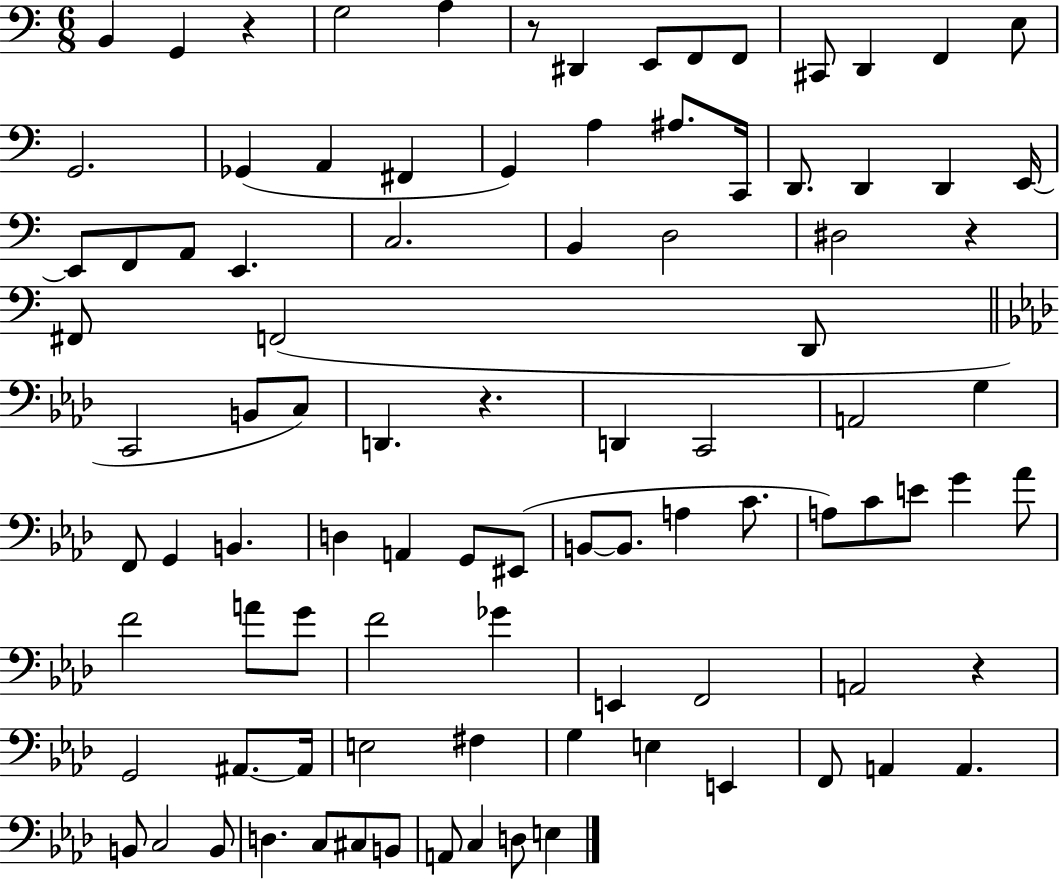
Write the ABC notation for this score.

X:1
T:
M:6/8
L:1/8
K:C clef=bass
B,,2 G,,2 z2 | G,4 A,2 | z ^D,,2 E,, F,, F,, | ^C,, D,,2 F,,2 E, |
G,,6 | (_G,,2 A,,2 ^F,,2 | G,,2) A,2 ^A,3/2 C,,/2 | D,,3/2 D,,2 D,,2 E,,/2- |
E,, F,, A,, E,,3 | C,6 | B,,2 D,4 | ^D,4 z2 |
^F,, (=F,,4 D,, ||
K:Fm clef=bass
C,,4 =B,, C,) | =D,,3 z3 | =D,,2 C,,4 | =A,,4 G,2 |
F,, G,,2 =B,,3 | =D,2 =A,,2 G,, (^E,, | =B,,- =B,,3/2 =A,2 C3/2 | =A,) C =E G2 _A |
F4 =A G | F4 _G2 | =E,,2 F,,4 | =A,,4 z2 |
G,,4 ^A,,3/2- ^A,,/2 | =E,4 ^F,2 | G,2 =E,2 =E,,2 | F,, =A,,2 =A,,3 |
=B,, C,4 =B,, | =D,3 C, ^C, =B,, | =A,, C,2 =D, =E,2 |]